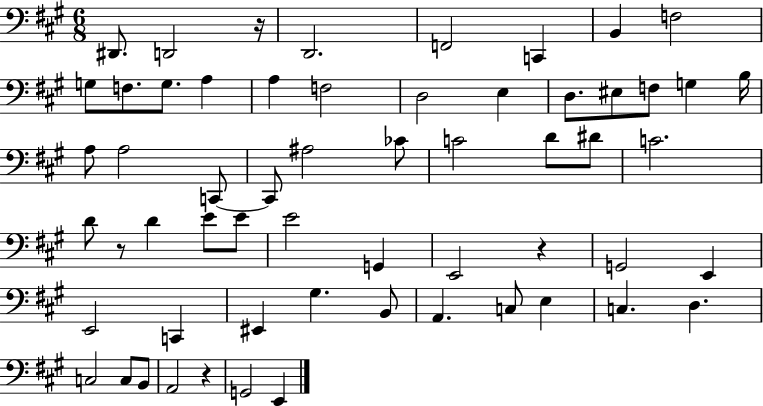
{
  \clef bass
  \numericTimeSignature
  \time 6/8
  \key a \major
  dis,8. d,2 r16 | d,2. | f,2 c,4 | b,4 f2 | \break g8 f8. g8. a4 | a4 f2 | d2 e4 | d8. eis8 f8 g4 b16 | \break a8 a2 c,8~ | c,8 ais2 ces'8 | c'2 d'8 dis'8 | c'2. | \break d'8 r8 d'4 e'8 e'8 | e'2 g,4 | e,2 r4 | g,2 e,4 | \break e,2 c,4 | eis,4 gis4. b,8 | a,4. c8 e4 | c4. d4. | \break c2 c8 b,8 | a,2 r4 | g,2 e,4 | \bar "|."
}